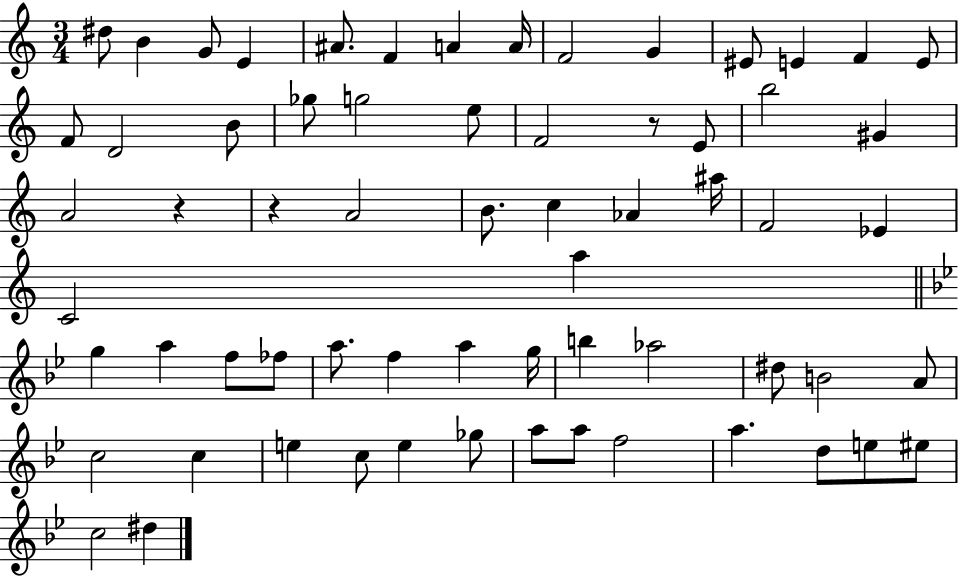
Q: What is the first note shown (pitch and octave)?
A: D#5